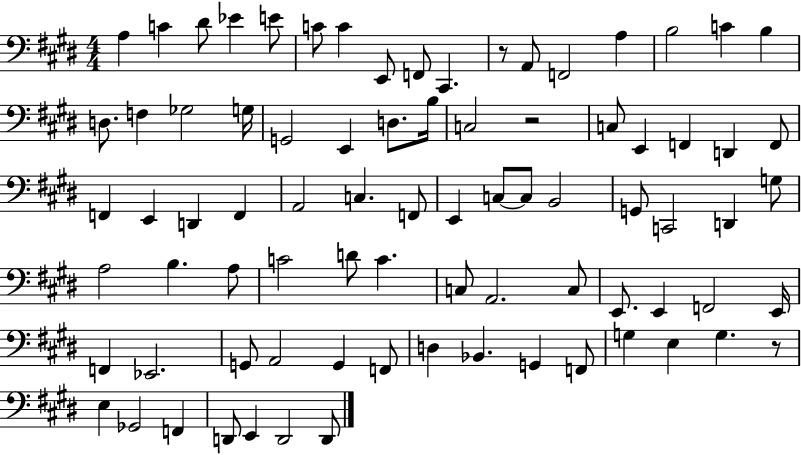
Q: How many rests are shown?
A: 3